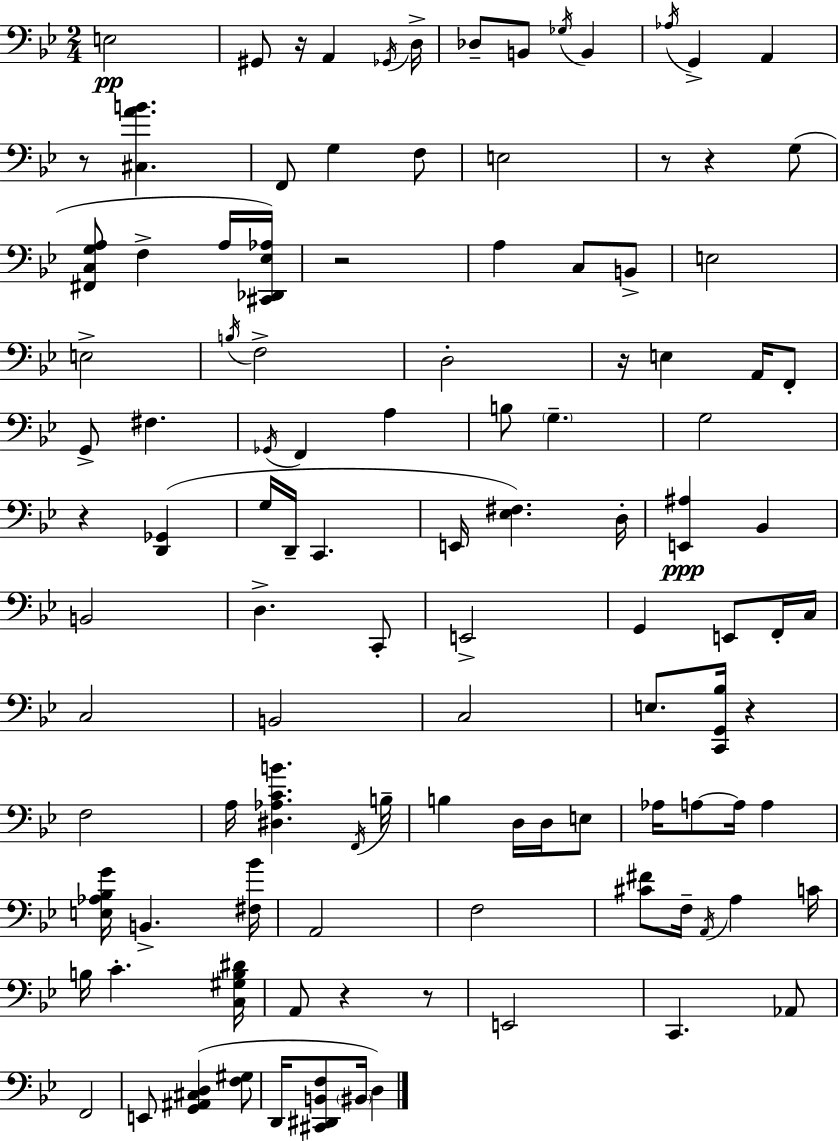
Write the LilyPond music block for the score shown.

{
  \clef bass
  \numericTimeSignature
  \time 2/4
  \key bes \major
  e2\pp | gis,8 r16 a,4 \acciaccatura { ges,16 } d16-> | des8-- b,8 \acciaccatura { ges16 } b,4 | \acciaccatura { aes16 } g,4-> a,4 | \break r8 <cis a' b'>4. | f,8 g4 f8 | e2 | r8 r4 g8( | \break <fis, c g a>8 f4-> a16 <cis, des, ees aes>16) | r2 | a4 c8 b,8-> | e2 | \break e2-> | \acciaccatura { b16 } f2-> | d2-. | r16 e4 a,16 f,8-. | \break g,8-> fis4. | \acciaccatura { ges,16 } f,4 a4 | b8 \parenthesize g4.-- | g2 | \break r4 <d, ges,>4( | g16 d,16-- c,4. | e,16 <ees fis>4.) d16-. | <e, ais>4\ppp bes,4 | \break b,2 | d4.-> c,8-. | e,2-> | g,4 e,8 f,16-. c16 | \break c2 | b,2 | c2 | e8. <c, g, bes>16 r4 | \break f2 | a16 <dis aes c' b'>4. \acciaccatura { f,16 } b16-- | b4 d16 d16 e8 | aes16 a8~ a16 a4 | \break <e aes bes g'>16 b,4.-> <fis bes'>16 | a,2 | f2 | <cis' fis'>8 f16-- \acciaccatura { a,16 } a4 c'16 | \break b16 c'4.-. <c gis b dis'>16 | a,8 r4 r8 | e,2 | c,4. aes,8 | \break f,2 | e,8 <g, ais, cis d>4( <f gis>8 | d,16 <cis, dis, b, f>8 \parenthesize bis,16 d4) | \bar "|."
}